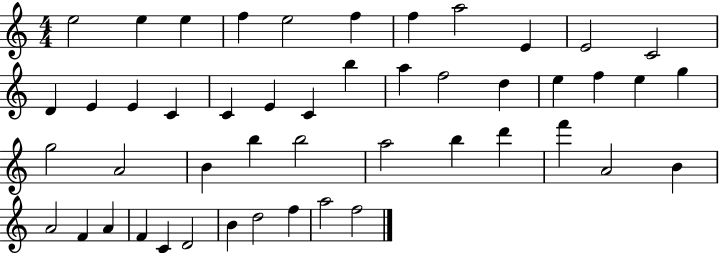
{
  \clef treble
  \numericTimeSignature
  \time 4/4
  \key c \major
  e''2 e''4 e''4 | f''4 e''2 f''4 | f''4 a''2 e'4 | e'2 c'2 | \break d'4 e'4 e'4 c'4 | c'4 e'4 c'4 b''4 | a''4 f''2 d''4 | e''4 f''4 e''4 g''4 | \break g''2 a'2 | b'4 b''4 b''2 | a''2 b''4 d'''4 | f'''4 a'2 b'4 | \break a'2 f'4 a'4 | f'4 c'4 d'2 | b'4 d''2 f''4 | a''2 f''2 | \break \bar "|."
}